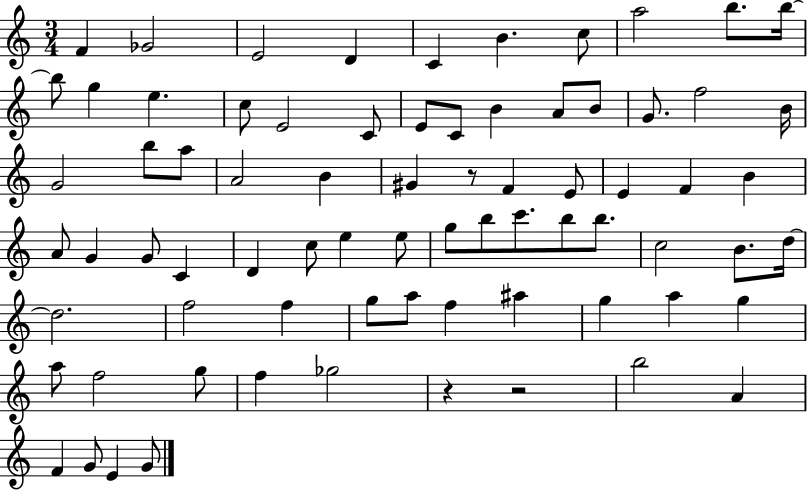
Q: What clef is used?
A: treble